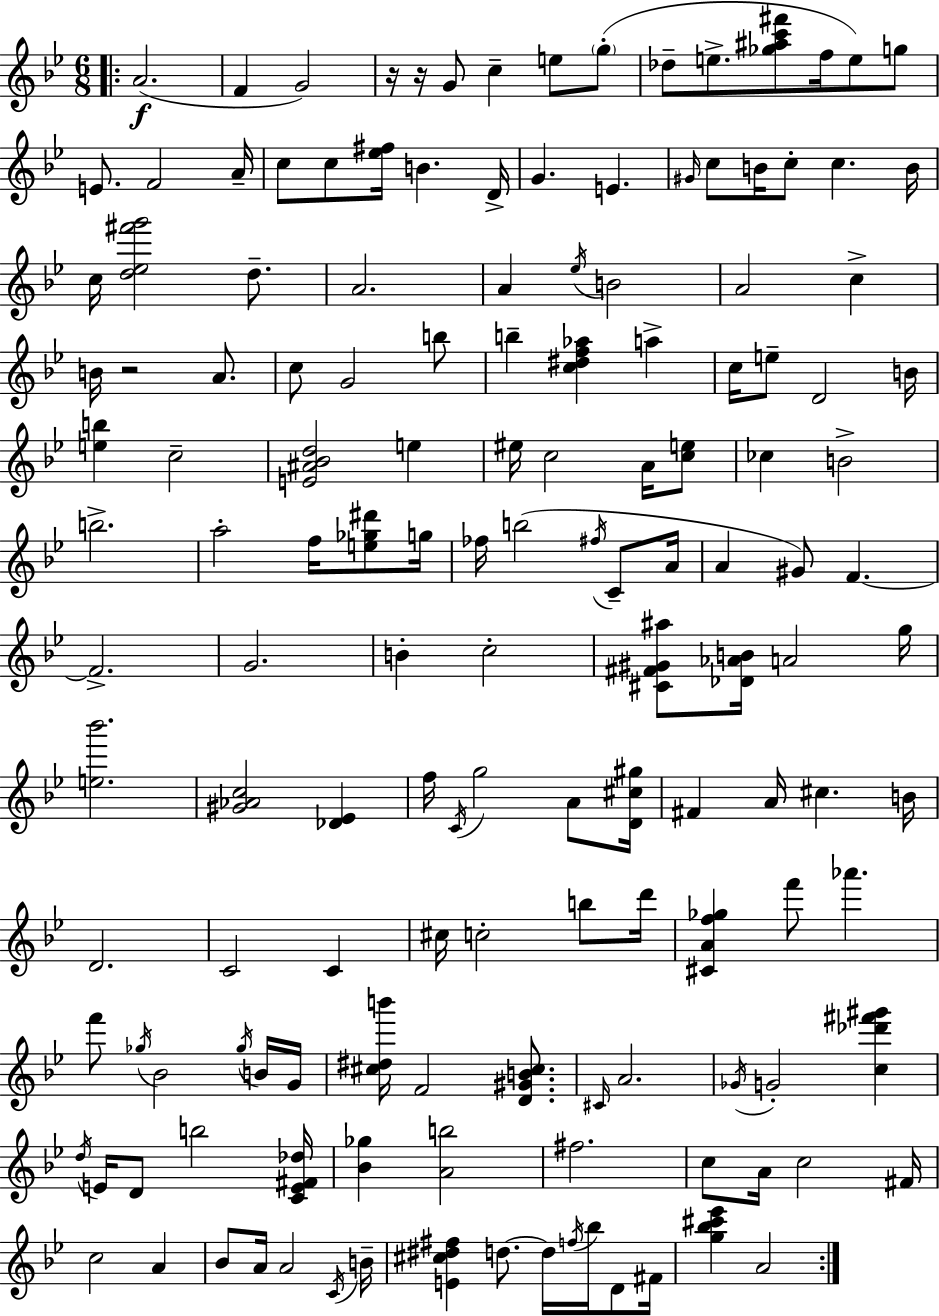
{
  \clef treble
  \numericTimeSignature
  \time 6/8
  \key bes \major
  \repeat volta 2 { \bar ".|:" a'2.(\f | f'4 g'2) | r16 r16 g'8 c''4-- e''8 \parenthesize g''8-.( | des''8-- e''8.-> <ges'' ais'' c''' fis'''>8 f''16 e''8) g''8 | \break e'8. f'2 a'16-- | c''8 c''8 <ees'' fis''>16 b'4. d'16-> | g'4. e'4. | \grace { gis'16 } c''8 b'16 c''8-. c''4. b'16 | \break c''16 <d'' ees'' fis''' g'''>2 d''8.-- | a'2. | a'4 \acciaccatura { ees''16 } b'2 | a'2 c''4-> | \break b'16 r2 a'8. | c''8 g'2 b''8 | b''4-- <c'' dis'' f'' aes''>4 a''4-> | c''16 e''8-- d'2 b'16 | \break <e'' b''>4 c''2-- | <e' ais' bes' d''>2 e''4 | eis''16 c''2 a'16 <c'' e''>8 | ces''4 b'2-> | \break b''2.-> | a''2-. f''16 <e'' ges'' dis'''>8 g''16 | fes''16 b''2( \acciaccatura { fis''16 } c'8-- a'16 | a'4 gis'8) f'4.~ | \break f'2.-> | g'2. | b'4-. c''2-. | <cis' fis' gis' ais''>8 <des' aes' b'>16 a'2 g''16 | \break <e'' bes'''>2. | <gis' aes' c''>2 <des' ees'>4 | f''16 \acciaccatura { c'16 } g''2 a'8 <d' cis'' gis''>16 | fis'4 a'16 cis''4. b'16 | \break d'2. | c'2 c'4 | cis''16 c''2-. b''8 d'''16 | <cis' a' f'' ges''>4 f'''8 aes'''4. | \break f'''8 \acciaccatura { ges''16 } bes'2 \acciaccatura { ges''16 } b'16 g'16 | <cis'' dis'' b'''>16 f'2 <d' gis' b' cis''>8. | \grace { cis'16 } a'2. | \acciaccatura { ges'16 } g'2-. <c'' des''' fis''' gis'''>4 | \break \acciaccatura { d''16 } e'16 d'8 b''2 <c' e' fis' des''>16 | <bes' ges''>4 <a' b''>2 | fis''2. | c''8 a'16 c''2 fis'16 | \break c''2 a'4 | bes'8 a'16 a'2 \acciaccatura { c'16 } b'16-- | <e' cis'' dis'' fis''>4 d''8.~ d''16 \acciaccatura { f''16 } bes''16 d'8 fis'16 | <g'' bes'' cis''' ees'''>4 a'2 | \break }
}